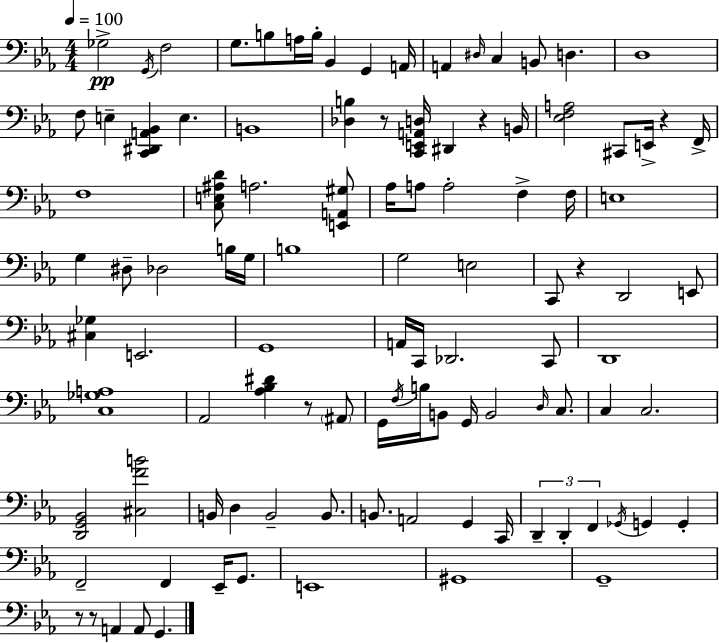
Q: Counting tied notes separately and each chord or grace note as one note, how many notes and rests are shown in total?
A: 105